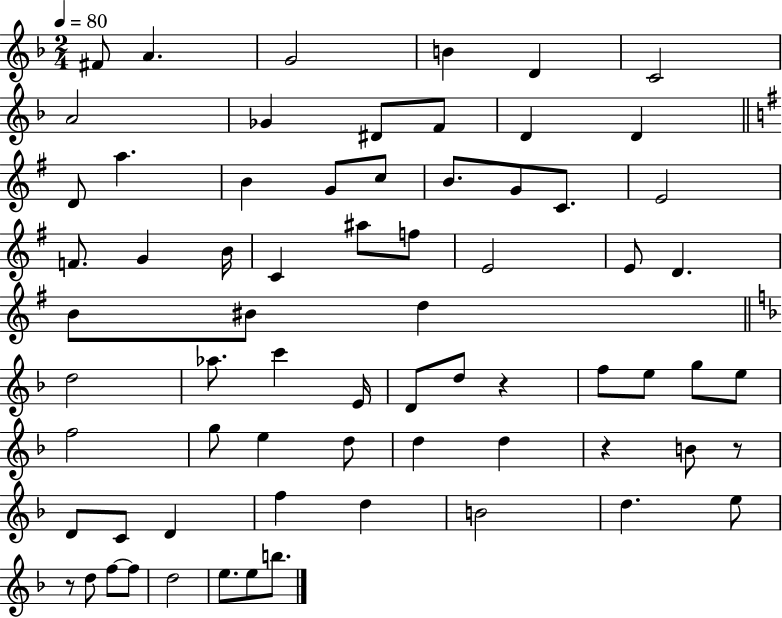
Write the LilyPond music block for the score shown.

{
  \clef treble
  \numericTimeSignature
  \time 2/4
  \key f \major
  \tempo 4 = 80
  fis'8 a'4. | g'2 | b'4 d'4 | c'2 | \break a'2 | ges'4 dis'8 f'8 | d'4 d'4 | \bar "||" \break \key g \major d'8 a''4. | b'4 g'8 c''8 | b'8. g'8 c'8. | e'2 | \break f'8. g'4 b'16 | c'4 ais''8 f''8 | e'2 | e'8 d'4. | \break b'8 bis'8 d''4 | \bar "||" \break \key d \minor d''2 | aes''8. c'''4 e'16 | d'8 d''8 r4 | f''8 e''8 g''8 e''8 | \break f''2 | g''8 e''4 d''8 | d''4 d''4 | r4 b'8 r8 | \break d'8 c'8 d'4 | f''4 d''4 | b'2 | d''4. e''8 | \break r8 d''8 f''8~ f''8 | d''2 | e''8. e''8 b''8. | \bar "|."
}